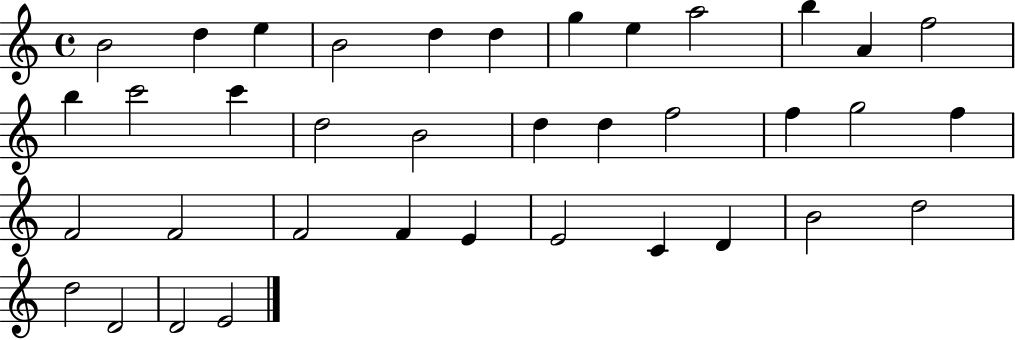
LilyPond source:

{
  \clef treble
  \time 4/4
  \defaultTimeSignature
  \key c \major
  b'2 d''4 e''4 | b'2 d''4 d''4 | g''4 e''4 a''2 | b''4 a'4 f''2 | \break b''4 c'''2 c'''4 | d''2 b'2 | d''4 d''4 f''2 | f''4 g''2 f''4 | \break f'2 f'2 | f'2 f'4 e'4 | e'2 c'4 d'4 | b'2 d''2 | \break d''2 d'2 | d'2 e'2 | \bar "|."
}